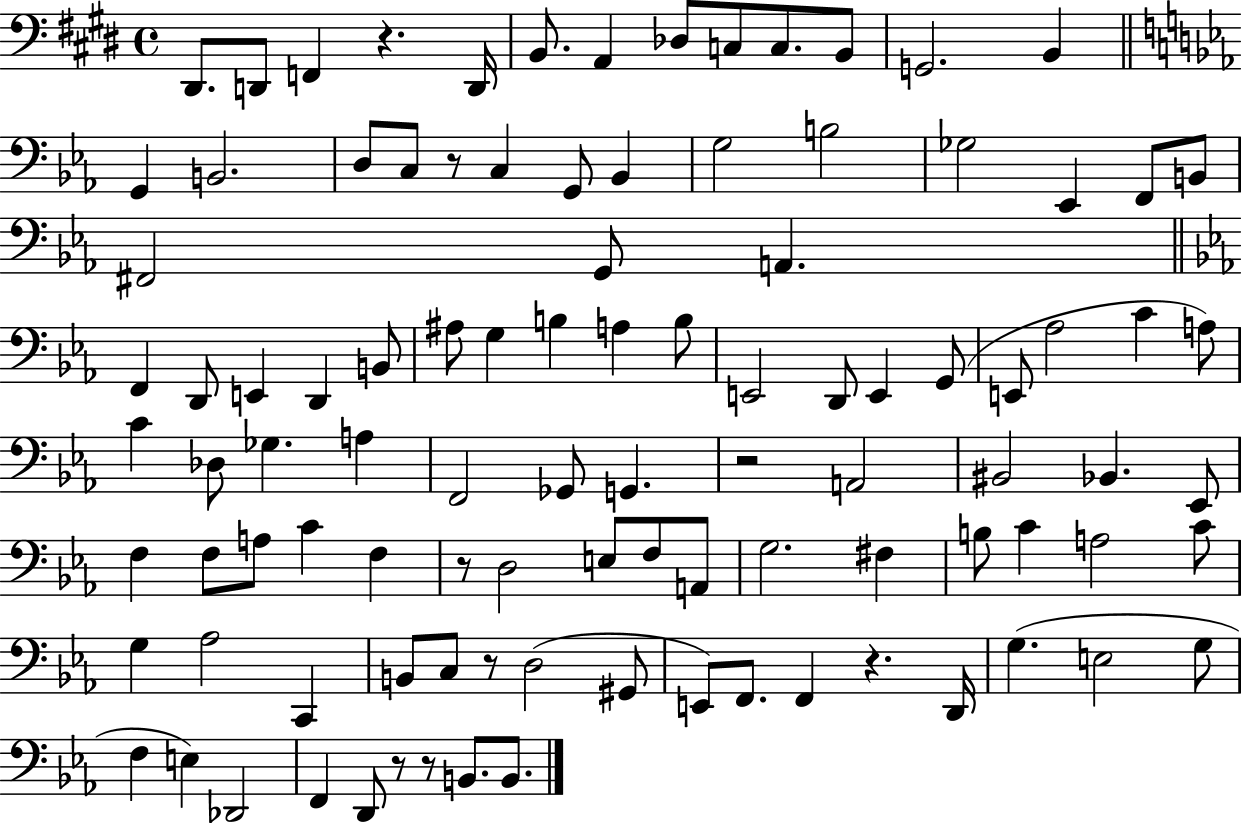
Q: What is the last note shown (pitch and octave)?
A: B2